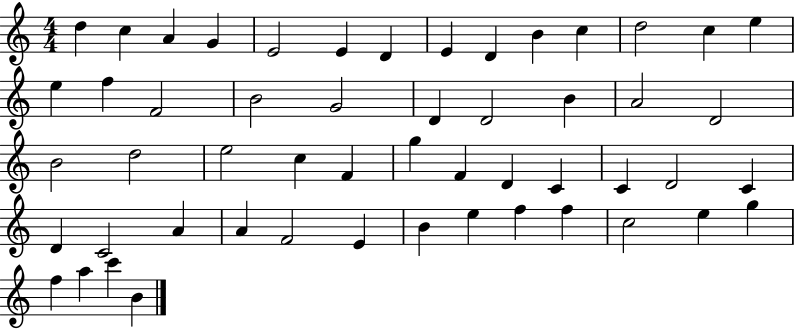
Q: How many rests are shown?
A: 0